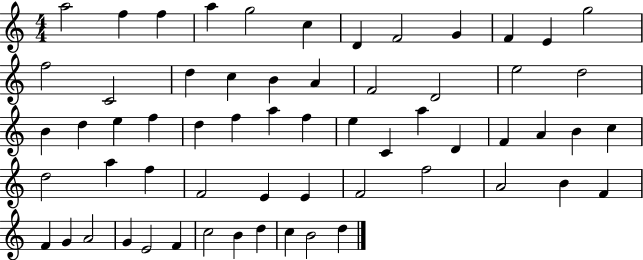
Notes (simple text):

A5/h F5/q F5/q A5/q G5/h C5/q D4/q F4/h G4/q F4/q E4/q G5/h F5/h C4/h D5/q C5/q B4/q A4/q F4/h D4/h E5/h D5/h B4/q D5/q E5/q F5/q D5/q F5/q A5/q F5/q E5/q C4/q A5/q D4/q F4/q A4/q B4/q C5/q D5/h A5/q F5/q F4/h E4/q E4/q F4/h F5/h A4/h B4/q F4/q F4/q G4/q A4/h G4/q E4/h F4/q C5/h B4/q D5/q C5/q B4/h D5/q